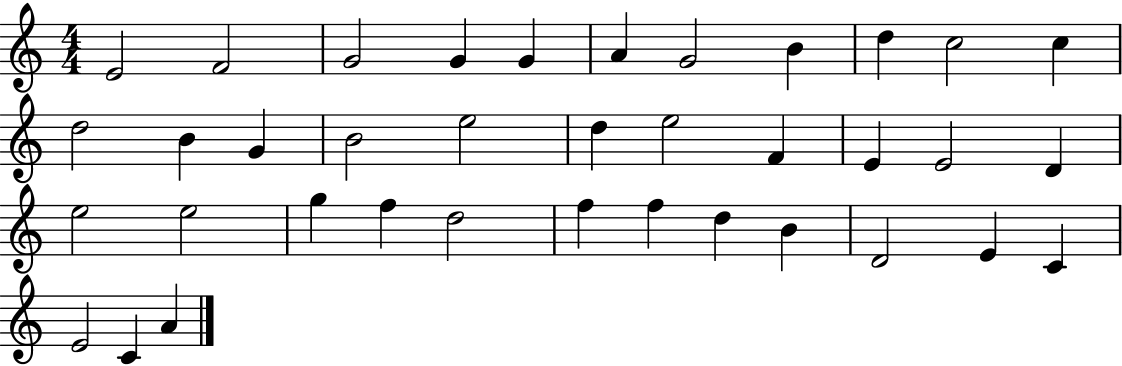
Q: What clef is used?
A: treble